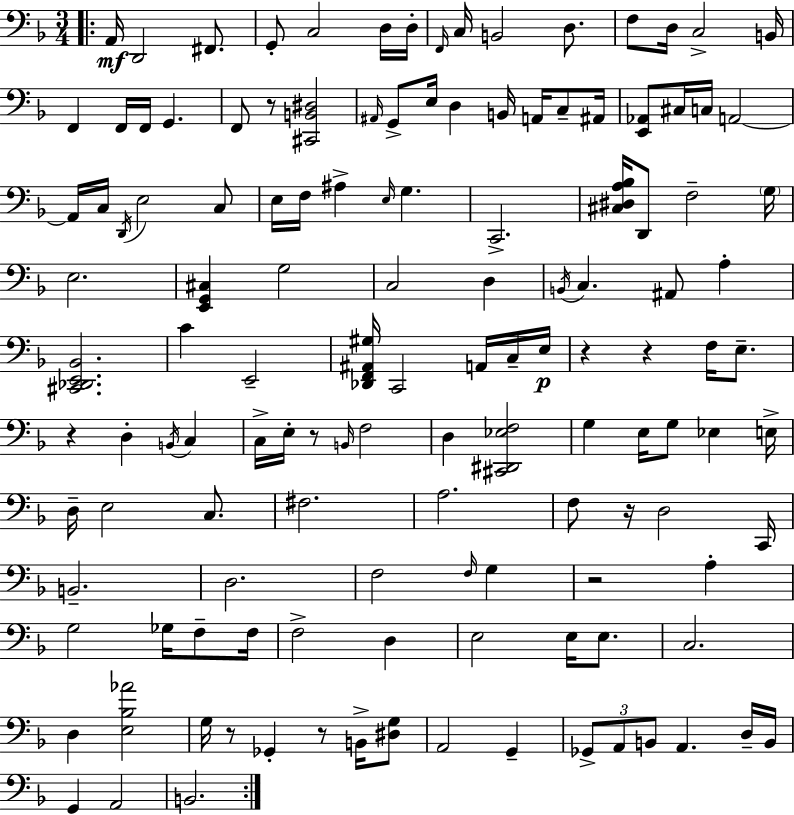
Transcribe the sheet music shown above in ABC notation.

X:1
T:
M:3/4
L:1/8
K:Dm clef=bass
|: !mf!A,,/2 D,,4 ^F,,3/2 | .G,, C,4 D,/2 .D,/2 | {F,,/2} C,/2 =B,,4 D,3/2 | F, D,/2 !accent!C,4 =B,,/2 |
F,,2 F,,/2 F,,/2 G,,3 | F,, z [^C,,=B,,^D,]4 | {^A,,/2} !accent!G,, E,/2 D,2 =B,,/2 =A,,/2 !tenuto!C, ^A,,/2 | [E,,_A,,] ^C,/2 =C,/2 =A,,4- |
A,,/2 C,/2 {/D,,/2} E,4 C, | E,/2 F,/2 !accent!^A,2 {E,/2} G,3 | !accent!C,,6 | [^C,^D,A,B,]/2 =D,, !tenuto!F,4 G,/2 |
E,6 | [E,,G,,^C,]2 G,4 | C,4 D,2 | {/=B,,/2} C,3 ^A,, .=A,2 |
[^C,,_D,,E,,B,,]6 | C2 !tenuto!E,,4 | [_D,,F,,^A,,^G,]/2 C,,4 =A,,/2 !tenuto!C,/2 !p!E,/2 | z2 z2 F,/2 !tenuto!E,3/2 |
z2 .D,2 {/=B,,/2} C,2 | !accent!C,/2 .E,/2 z {=B,,/2} F,4 | D,2 [^C,,^D,,_E,F,]4 | G,2 E,/2 G, _E,2 !accent!=E,/2 |
!tenuto!D,/2 E,4 C,3/2 | ^F,6 | A,6 | F, z/2 D,4 C,,/2 |
!tenuto!=B,,6 | D,6 | F,4 {F,/2} G,2 | z4 .A,2 |
G,4 _G,/2 !tenuto!F, F,/2 | !accent!F,4 D,2 | E,4 E,/2 E,3/2 | C,6 |
D,2 [E,B,_A]4 | G,/2 z ._G,,2 z !accent!=B,,/2 [^D,=G,] | A,,4 !tenuto!G,,2 | (3!accent!_G,, A,, =B,, A,,3 !tenuto!D,/2 =B,,/2 |
G,,2 A,,4 | =B,,6 :|